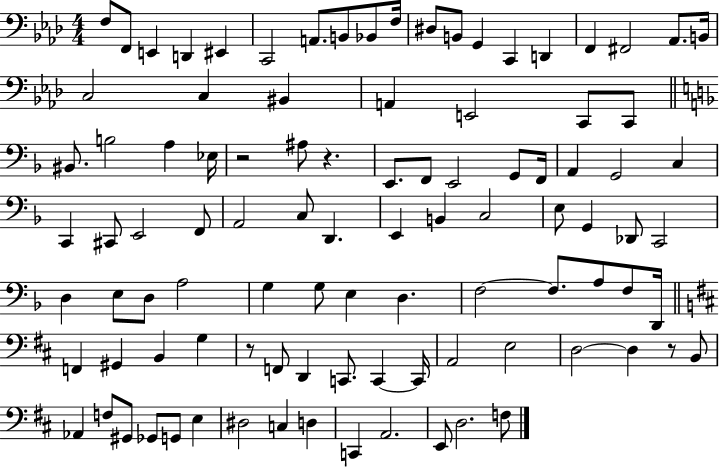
F3/e F2/e E2/q D2/q E#2/q C2/h A2/e. B2/e Bb2/e F3/s D#3/e B2/e G2/q C2/q D2/q F2/q F#2/h Ab2/e. B2/s C3/h C3/q B#2/q A2/q E2/h C2/e C2/e B#2/e. B3/h A3/q Eb3/s R/h A#3/e R/q. E2/e. F2/e E2/h G2/e F2/s A2/q G2/h C3/q C2/q C#2/e E2/h F2/e A2/h C3/e D2/q. E2/q B2/q C3/h E3/e G2/q Db2/e C2/h D3/q E3/e D3/e A3/h G3/q G3/e E3/q D3/q. F3/h F3/e. A3/e F3/e D2/s F2/q G#2/q B2/q G3/q R/e F2/e D2/q C2/e. C2/q C2/s A2/h E3/h D3/h D3/q R/e B2/e Ab2/q F3/e G#2/e Gb2/e G2/e E3/q D#3/h C3/q D3/q C2/q A2/h. E2/e D3/h. F3/e